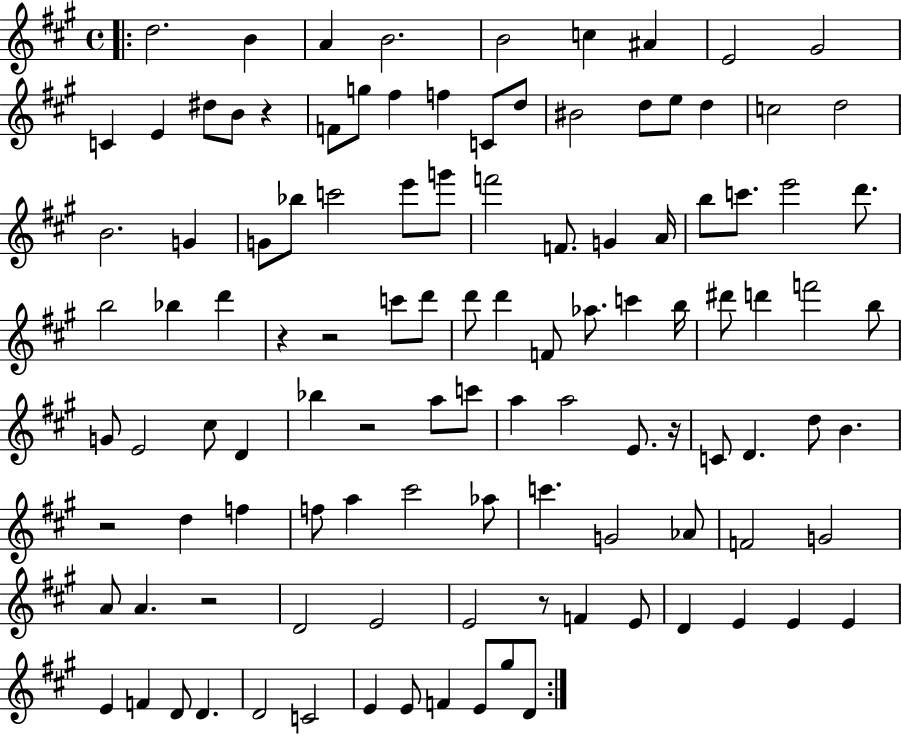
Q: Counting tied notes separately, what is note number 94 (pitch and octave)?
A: D4